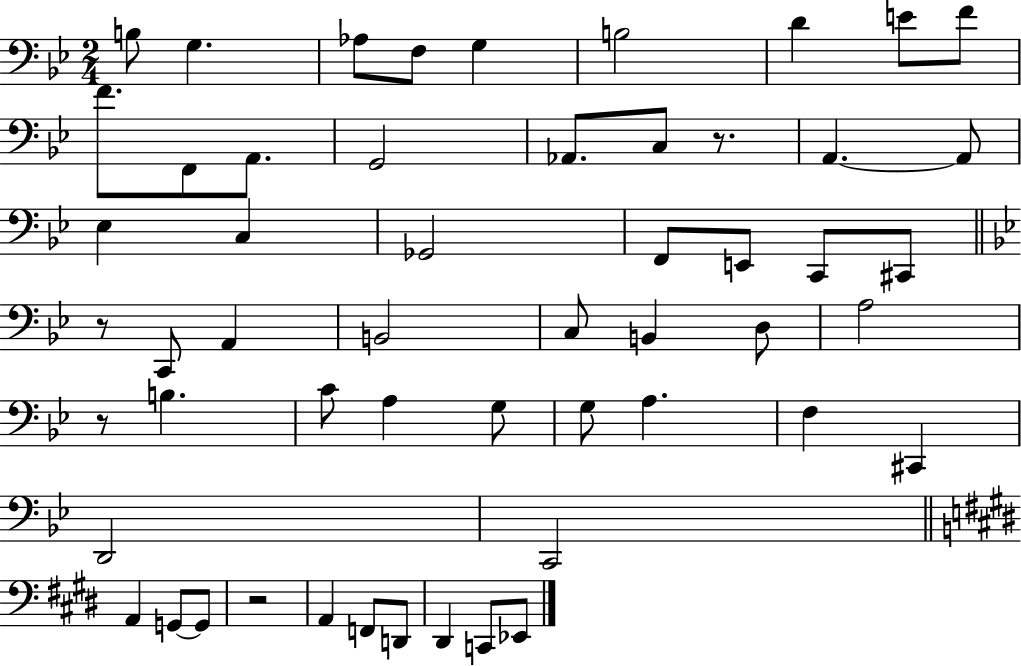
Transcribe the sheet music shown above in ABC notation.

X:1
T:
M:2/4
L:1/8
K:Bb clef=bass
=B, G,3 | _A, F, G,2 | =B,4 | D2 =E F |
F3/2 F,, A,,3/2 | G,,4 | _A,,3/2 C, z3/2 | A,,3- A,, |
E,2 C,2 | _G,,4 | F,, =E,, C,, ^C,, ||
K:Bb clef=bass
z C,, A,,2 | =B,,4 | C, =B,,2 D, | A,4 |
z =B,3 | C A,2 G, | G, A,3 | F,2 ^C,,2 |
D,,4 | C,,4 ||
K:E clef=bass
A,,2 =G,,- =G,, | z4 | A,,2 =F,, =D,, | D,,2 =C,, _E,, |]